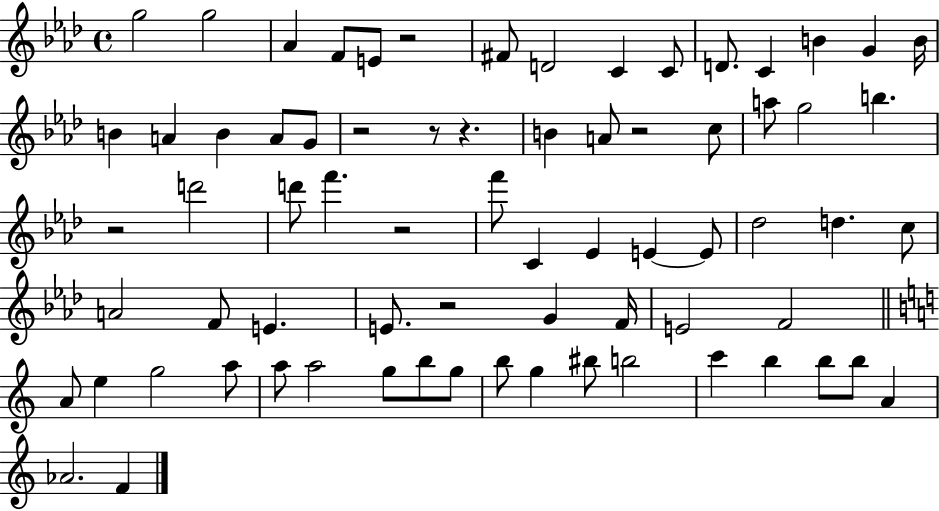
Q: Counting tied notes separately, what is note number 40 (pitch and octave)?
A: E4